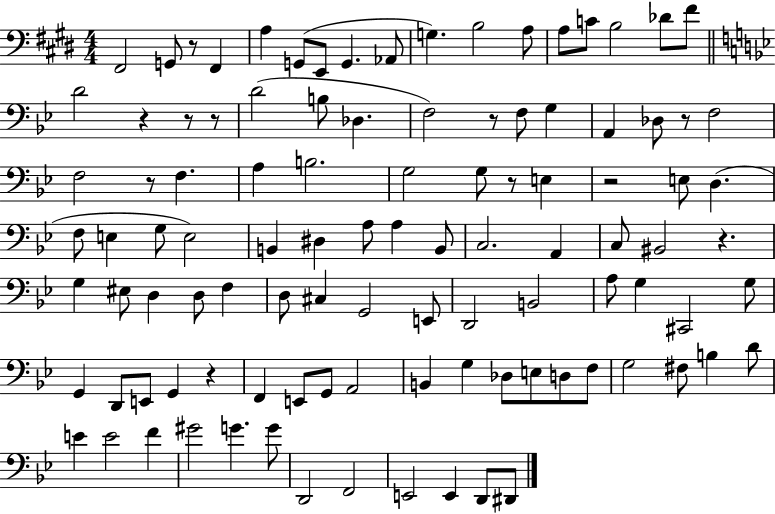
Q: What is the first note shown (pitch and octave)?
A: F#2